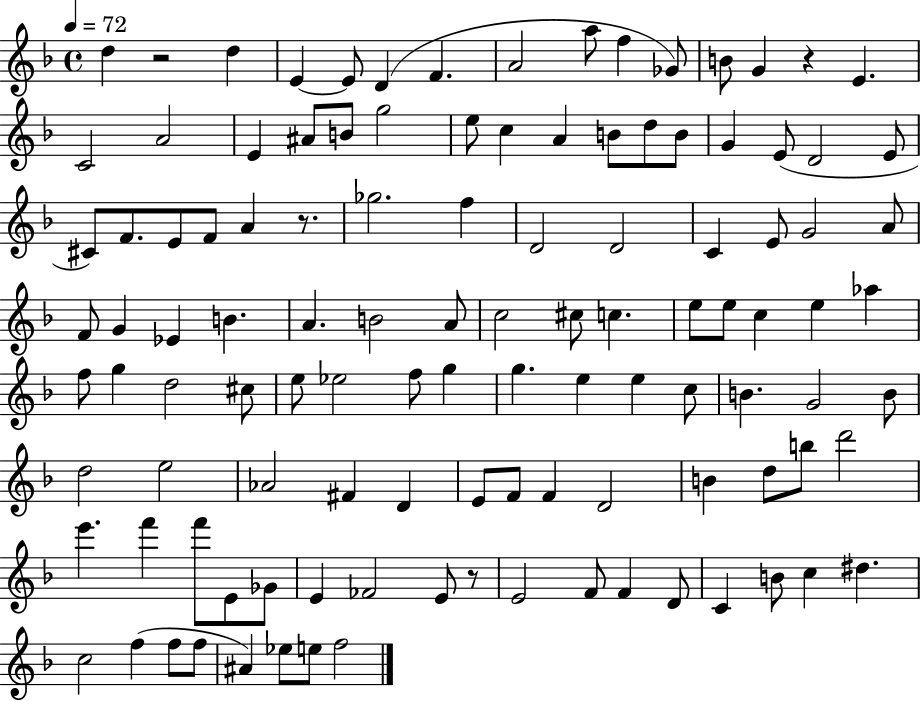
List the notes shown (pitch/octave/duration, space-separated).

D5/q R/h D5/q E4/q E4/e D4/q F4/q. A4/h A5/e F5/q Gb4/e B4/e G4/q R/q E4/q. C4/h A4/h E4/q A#4/e B4/e G5/h E5/e C5/q A4/q B4/e D5/e B4/e G4/q E4/e D4/h E4/e C#4/e F4/e. E4/e F4/e A4/q R/e. Gb5/h. F5/q D4/h D4/h C4/q E4/e G4/h A4/e F4/e G4/q Eb4/q B4/q. A4/q. B4/h A4/e C5/h C#5/e C5/q. E5/e E5/e C5/q E5/q Ab5/q F5/e G5/q D5/h C#5/e E5/e Eb5/h F5/e G5/q G5/q. E5/q E5/q C5/e B4/q. G4/h B4/e D5/h E5/h Ab4/h F#4/q D4/q E4/e F4/e F4/q D4/h B4/q D5/e B5/e D6/h E6/q. F6/q F6/e E4/e Gb4/e E4/q Fb4/h E4/e R/e E4/h F4/e F4/q D4/e C4/q B4/e C5/q D#5/q. C5/h F5/q F5/e F5/e A#4/q Eb5/e E5/e F5/h